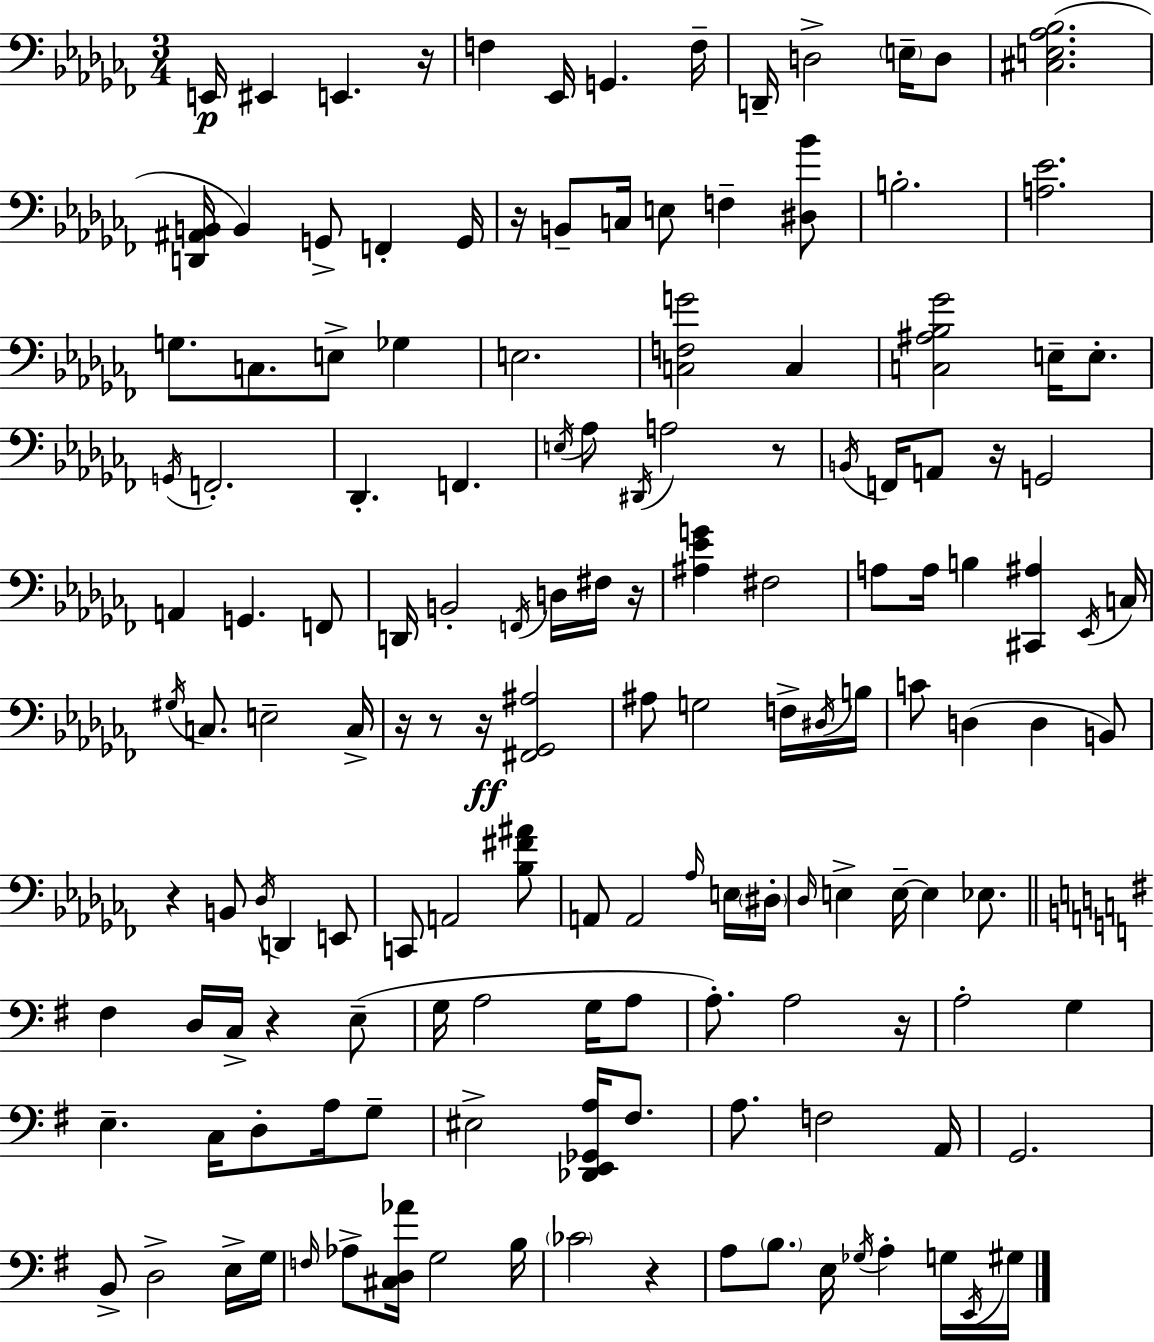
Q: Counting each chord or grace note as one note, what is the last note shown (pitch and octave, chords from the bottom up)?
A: G#3